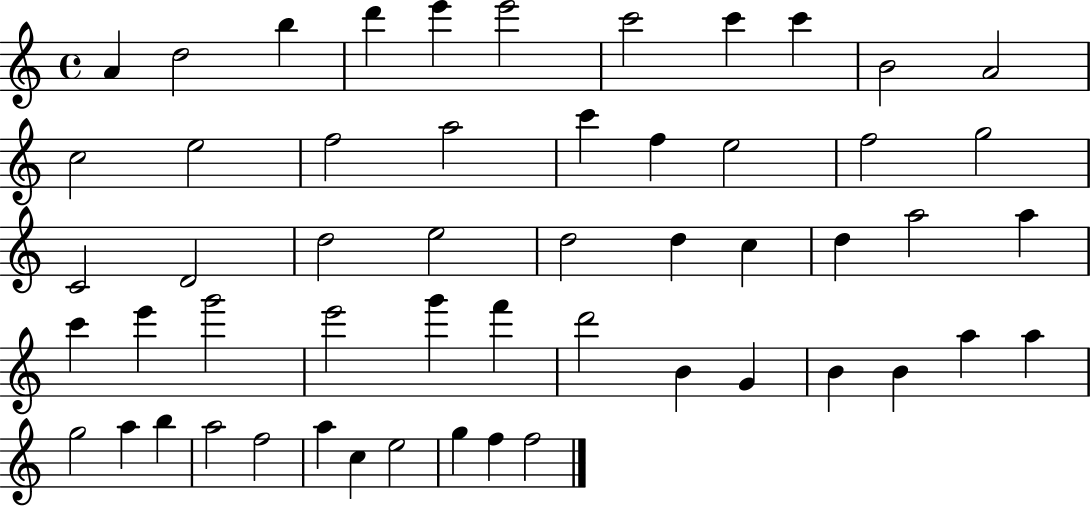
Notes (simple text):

A4/q D5/h B5/q D6/q E6/q E6/h C6/h C6/q C6/q B4/h A4/h C5/h E5/h F5/h A5/h C6/q F5/q E5/h F5/h G5/h C4/h D4/h D5/h E5/h D5/h D5/q C5/q D5/q A5/h A5/q C6/q E6/q G6/h E6/h G6/q F6/q D6/h B4/q G4/q B4/q B4/q A5/q A5/q G5/h A5/q B5/q A5/h F5/h A5/q C5/q E5/h G5/q F5/q F5/h